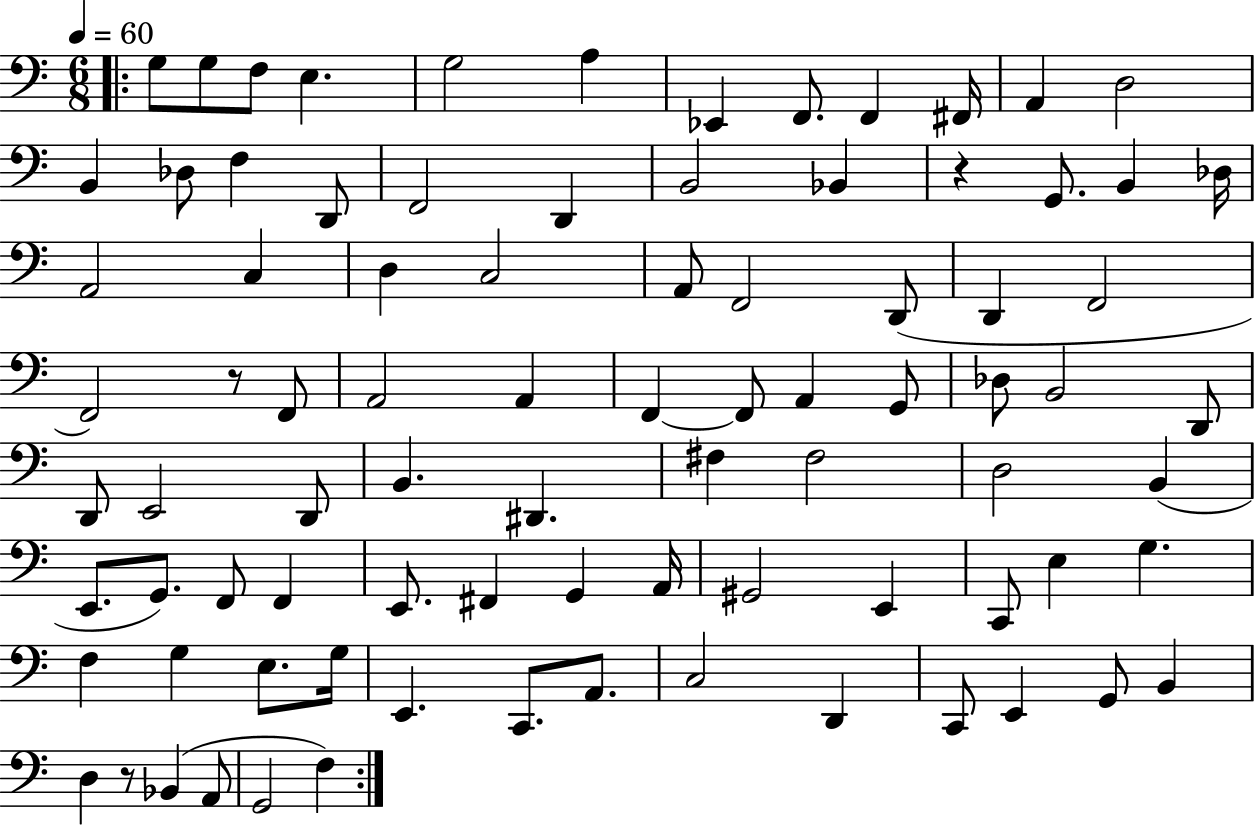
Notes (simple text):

G3/e G3/e F3/e E3/q. G3/h A3/q Eb2/q F2/e. F2/q F#2/s A2/q D3/h B2/q Db3/e F3/q D2/e F2/h D2/q B2/h Bb2/q R/q G2/e. B2/q Db3/s A2/h C3/q D3/q C3/h A2/e F2/h D2/e D2/q F2/h F2/h R/e F2/e A2/h A2/q F2/q F2/e A2/q G2/e Db3/e B2/h D2/e D2/e E2/h D2/e B2/q. D#2/q. F#3/q F#3/h D3/h B2/q E2/e. G2/e. F2/e F2/q E2/e. F#2/q G2/q A2/s G#2/h E2/q C2/e E3/q G3/q. F3/q G3/q E3/e. G3/s E2/q. C2/e. A2/e. C3/h D2/q C2/e E2/q G2/e B2/q D3/q R/e Bb2/q A2/e G2/h F3/q